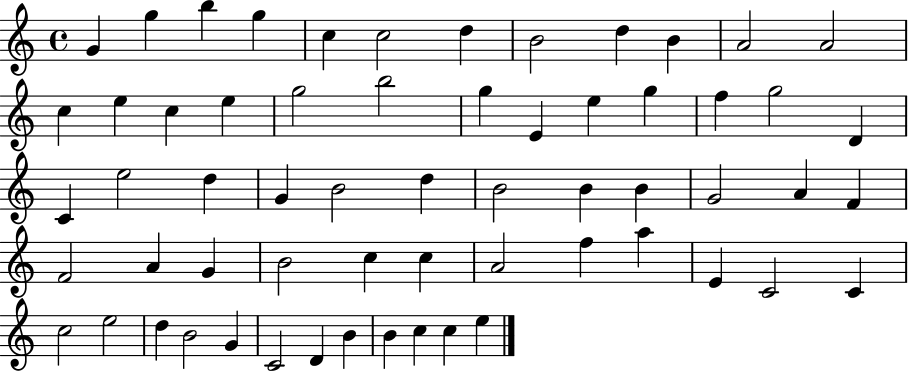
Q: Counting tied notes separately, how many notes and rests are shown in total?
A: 61